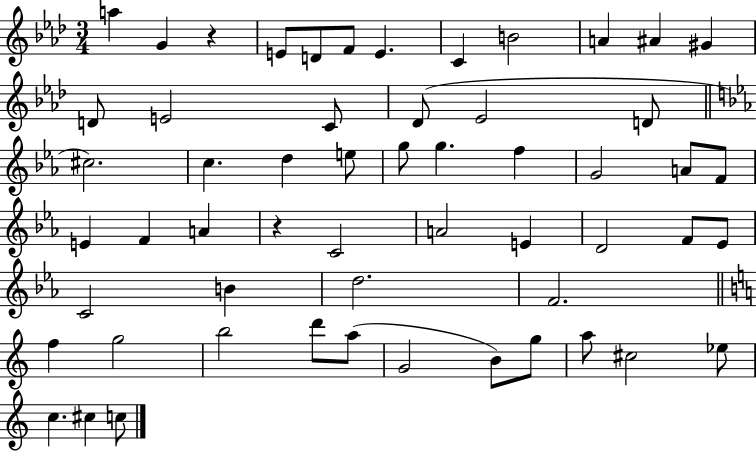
{
  \clef treble
  \numericTimeSignature
  \time 3/4
  \key aes \major
  a''4 g'4 r4 | e'8 d'8 f'8 e'4. | c'4 b'2 | a'4 ais'4 gis'4 | \break d'8 e'2 c'8 | des'8( ees'2 d'8 | \bar "||" \break \key ees \major cis''2.) | c''4. d''4 e''8 | g''8 g''4. f''4 | g'2 a'8 f'8 | \break e'4 f'4 a'4 | r4 c'2 | a'2 e'4 | d'2 f'8 ees'8 | \break c'2 b'4 | d''2. | f'2. | \bar "||" \break \key c \major f''4 g''2 | b''2 d'''8 a''8( | g'2 b'8) g''8 | a''8 cis''2 ees''8 | \break c''4. cis''4 c''8 | \bar "|."
}